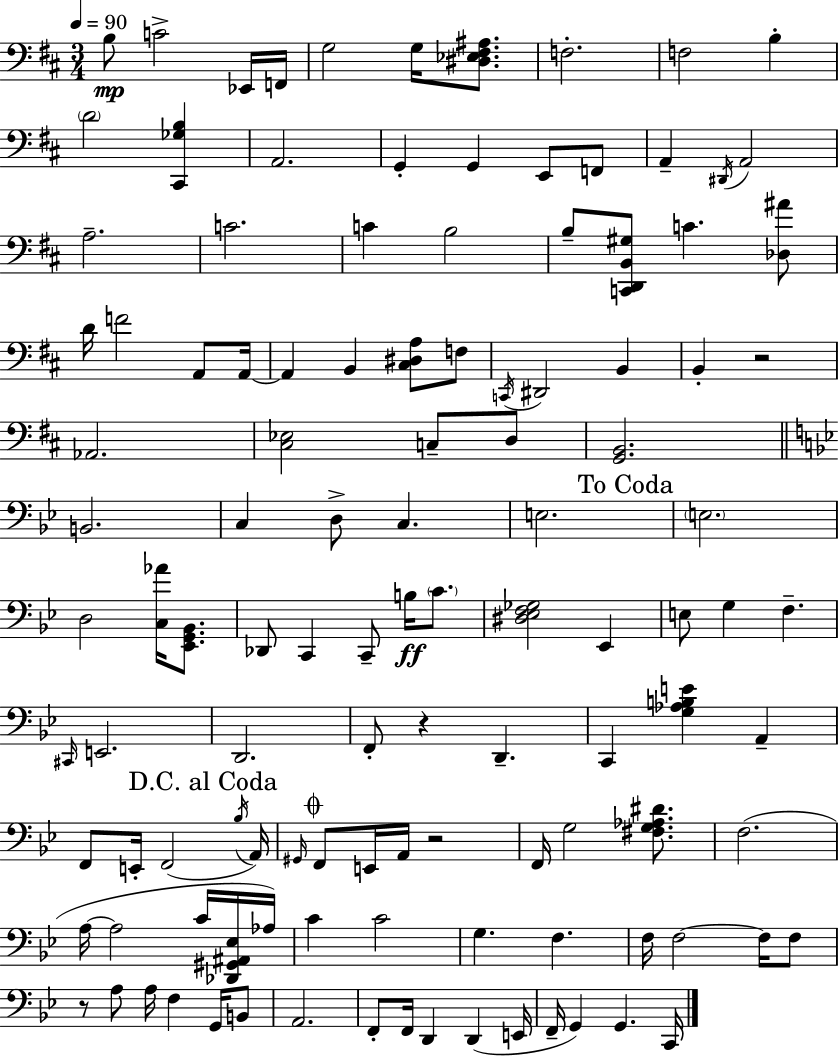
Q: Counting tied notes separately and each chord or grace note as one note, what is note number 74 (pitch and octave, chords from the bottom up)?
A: E2